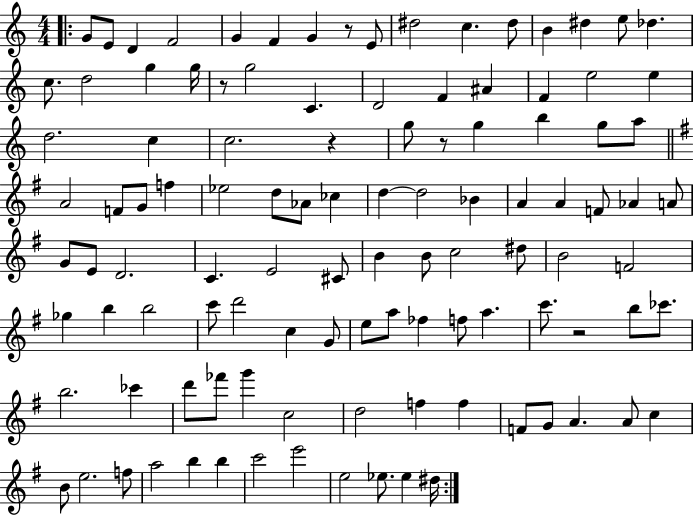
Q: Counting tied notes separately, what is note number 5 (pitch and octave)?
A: G4